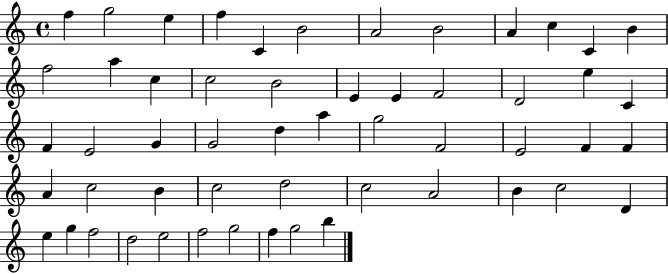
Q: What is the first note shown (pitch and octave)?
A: F5